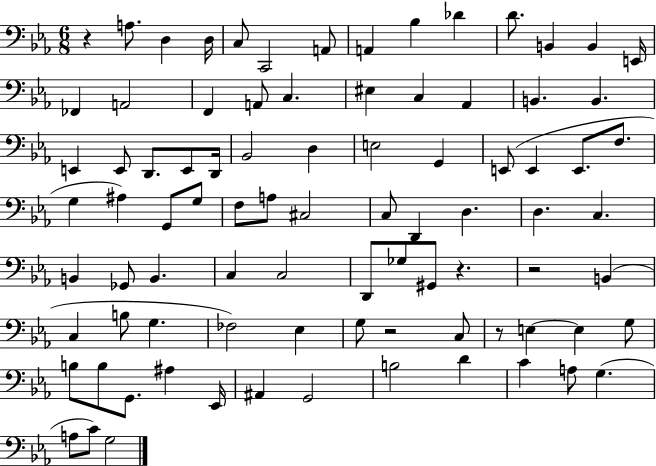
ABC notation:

X:1
T:
M:6/8
L:1/8
K:Eb clef=bass
z2 =A,3/2 D,2 D,/2 | C, C,,4 =A,, | =A,,2 B,2 _D2 | D3/2 =B,,2 =B,,2 =E,,/2 |
_F,,2 =A,,4 | F,,2 =A,, C,3 | ^E,2 C,2 A,,2 | =B,,3 =B,,3 |
=E,,2 =E,, D,,3/2 =E,, D,,/2 | B,,4 D,2 | =E,4 G,,2 | (=E,, =E,,2 =E,,3/2 F,3/2 |
G,2 ^A,2) G,, G, | F, =A, ^C,4 | C, D,,2 D,3 | D,3 C,3 |
=B,,2 _G,, =B,,3 | C,2 C,4 | D,, _G, ^G,, z3 | z4 (=B,,2 |
C,2 =B, G,3 | _F,4) E,2 | G, z4 C, | z =E,2- =E,2 G, |
=B, =B, G,,3/2 ^A,2 E,,/2 | ^A,,2 G,,4 | =B,4 D2 | C2 =A, (G,3 |
=A, C) G,4 |]